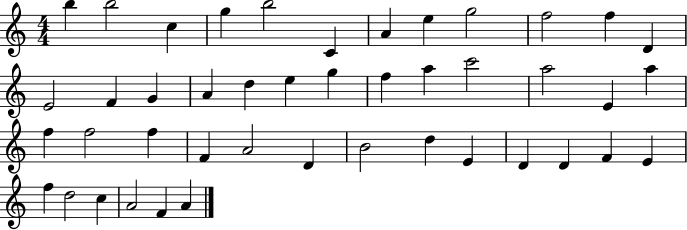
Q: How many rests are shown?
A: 0